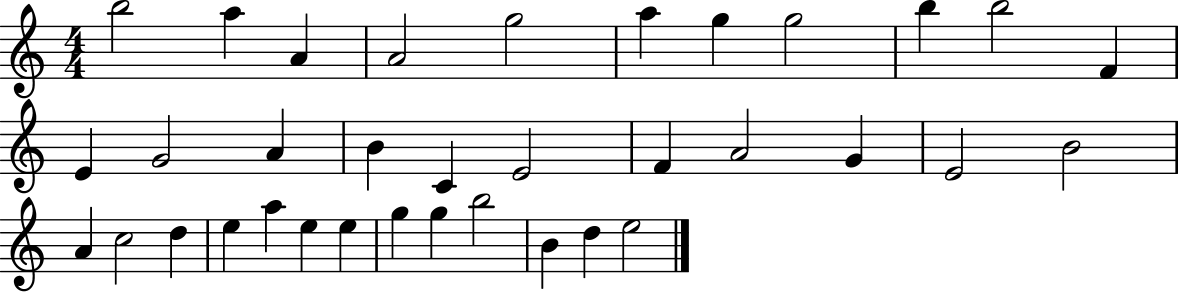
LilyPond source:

{
  \clef treble
  \numericTimeSignature
  \time 4/4
  \key c \major
  b''2 a''4 a'4 | a'2 g''2 | a''4 g''4 g''2 | b''4 b''2 f'4 | \break e'4 g'2 a'4 | b'4 c'4 e'2 | f'4 a'2 g'4 | e'2 b'2 | \break a'4 c''2 d''4 | e''4 a''4 e''4 e''4 | g''4 g''4 b''2 | b'4 d''4 e''2 | \break \bar "|."
}